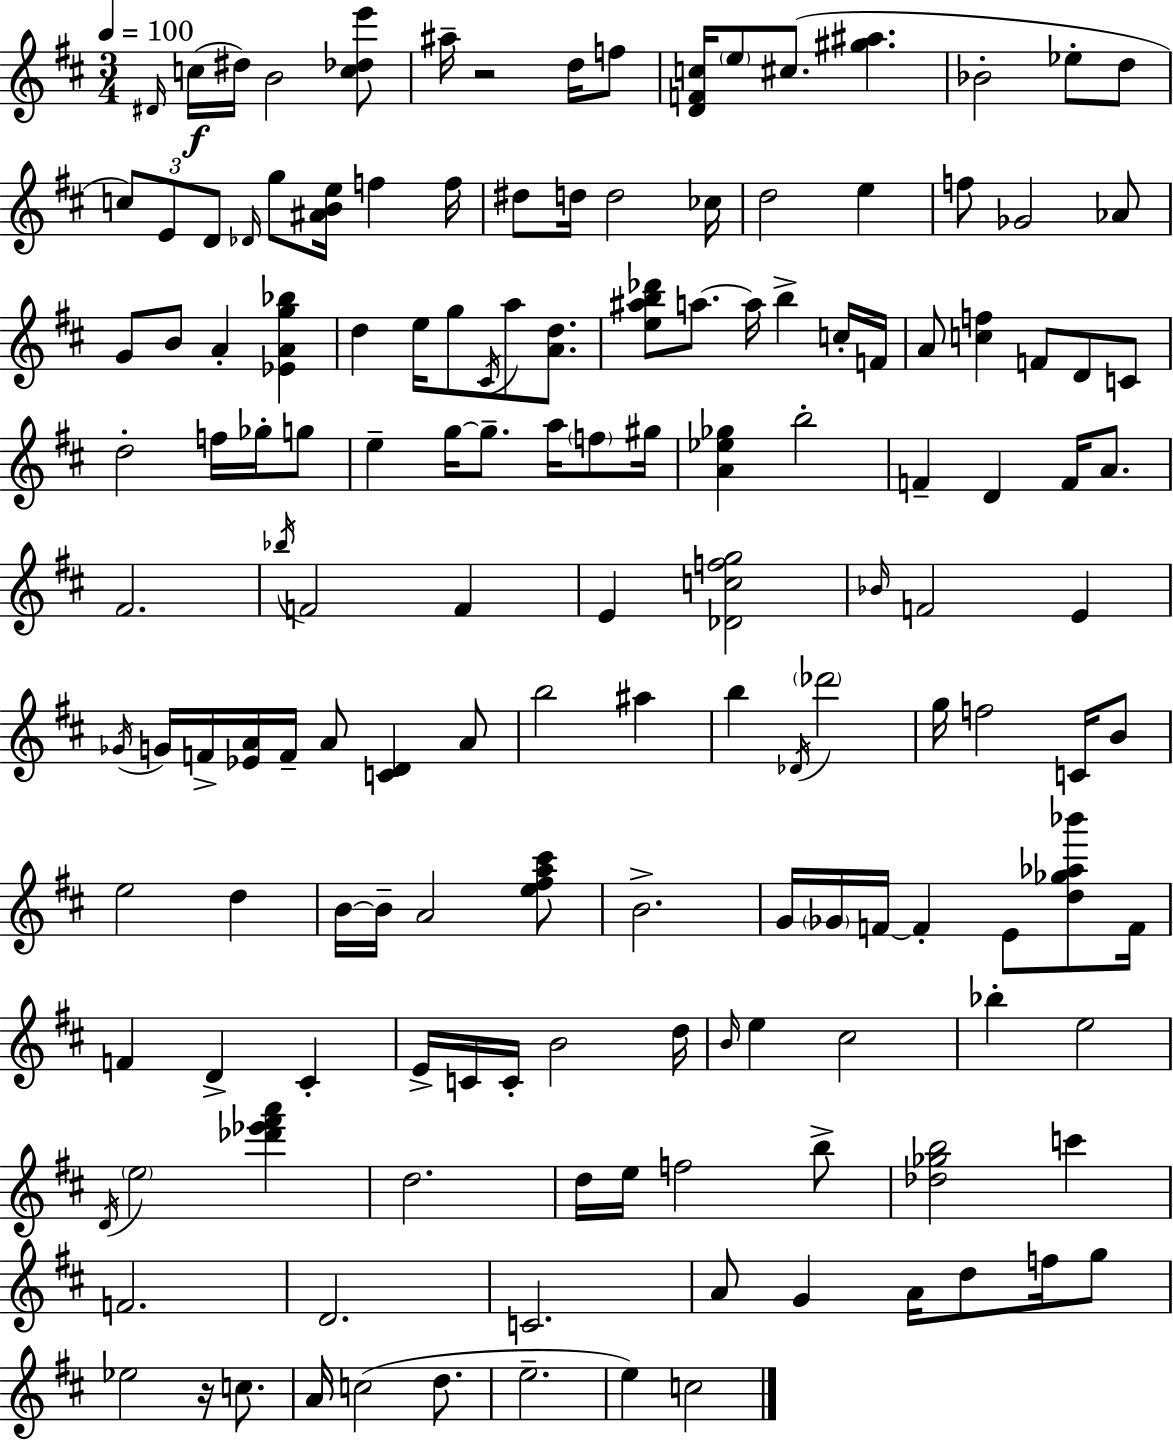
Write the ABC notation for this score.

X:1
T:
M:3/4
L:1/8
Q:1/4=100
K:D
{^D/2} (!f!=c/2 ^d/2) B4 [=c_de'] | !tenuto!^a/2 z4 d/2 =f | [D=F=c]/2 e (^c3/2 [^g^a]3 | ._B4 ._e d |
(3=c) E D {_D/2} g [^ABe]/2 =f2 =f/2 | ^d =d/2 =d4 _c/2 | d4 e2 | =f _G4 _A |
G B .A2 [_EAg_b]2 | d2 e/2 g {/C/2} a [Ad]3/2 | [e^ab_d'] =a3/2- =a/2 !accent!b2 .=c/2 =F/2 | A [=c=f]2 =F D =C |
.d4 =f/2 ._g/2 =g | !tenuto!e2 g/2- !tenuto!g3/2 a/2 =f ^g/2 | [A_e_g]2 .b4 | !tenuto!=F2 D2 =F/2 A3/2 |
F6 | {/_b/2} =F4 =F2 | E2 [_D=c=fg]4 | {_B/2} =F4 E2 |
{/_G/2} =G/2 !accent!=F/2 [_EA]/2 !tenuto!=F/2 A [=CD]2 A | b4 ^a2 | b2 {/_D/2} _d'4 | g/2 =f4 =C/2 B |
e4 d2 | B/2- !tenuto!B/2 A4 [efac'] | !accent!B6 | G/2 _G/2 =F/2- .=F2 E [d_g_a_b'] =F/2 |
=F2 !accent!D2 .C2 | !accent!E/2 =C/2 .=C/2 B4 d/2 | {B/2} e2 c4 | ._b2 e4 |
{/D/2} e4 [_d'_e'f'a']2 | d6 | d/2 e/2 =f4 !accent!b | [_d_gb]4 =c'2 |
=F6 | D6 | =C6 | A G2 A/2 d =f/2 g |
_e4 z/2 =c3/2 | A/2 (=c4 d3/2 | !tenuto!e6 | e2) =c4 |]